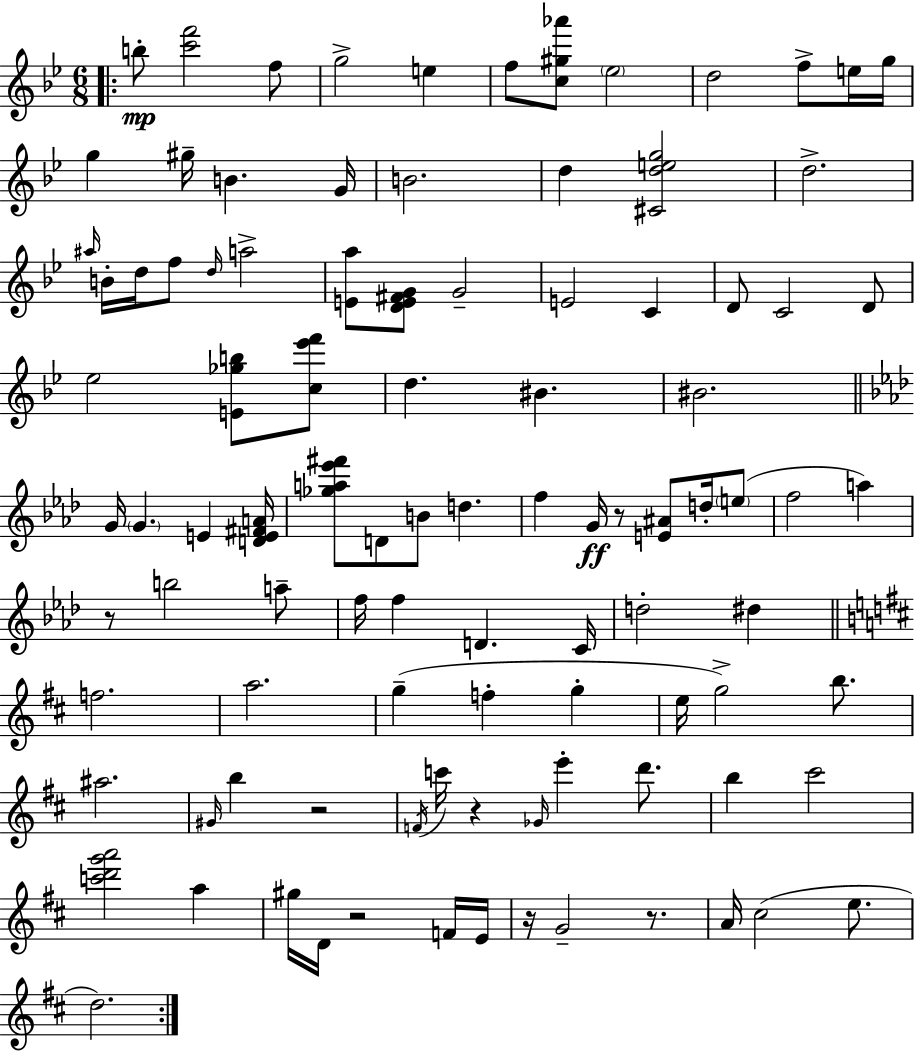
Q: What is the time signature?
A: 6/8